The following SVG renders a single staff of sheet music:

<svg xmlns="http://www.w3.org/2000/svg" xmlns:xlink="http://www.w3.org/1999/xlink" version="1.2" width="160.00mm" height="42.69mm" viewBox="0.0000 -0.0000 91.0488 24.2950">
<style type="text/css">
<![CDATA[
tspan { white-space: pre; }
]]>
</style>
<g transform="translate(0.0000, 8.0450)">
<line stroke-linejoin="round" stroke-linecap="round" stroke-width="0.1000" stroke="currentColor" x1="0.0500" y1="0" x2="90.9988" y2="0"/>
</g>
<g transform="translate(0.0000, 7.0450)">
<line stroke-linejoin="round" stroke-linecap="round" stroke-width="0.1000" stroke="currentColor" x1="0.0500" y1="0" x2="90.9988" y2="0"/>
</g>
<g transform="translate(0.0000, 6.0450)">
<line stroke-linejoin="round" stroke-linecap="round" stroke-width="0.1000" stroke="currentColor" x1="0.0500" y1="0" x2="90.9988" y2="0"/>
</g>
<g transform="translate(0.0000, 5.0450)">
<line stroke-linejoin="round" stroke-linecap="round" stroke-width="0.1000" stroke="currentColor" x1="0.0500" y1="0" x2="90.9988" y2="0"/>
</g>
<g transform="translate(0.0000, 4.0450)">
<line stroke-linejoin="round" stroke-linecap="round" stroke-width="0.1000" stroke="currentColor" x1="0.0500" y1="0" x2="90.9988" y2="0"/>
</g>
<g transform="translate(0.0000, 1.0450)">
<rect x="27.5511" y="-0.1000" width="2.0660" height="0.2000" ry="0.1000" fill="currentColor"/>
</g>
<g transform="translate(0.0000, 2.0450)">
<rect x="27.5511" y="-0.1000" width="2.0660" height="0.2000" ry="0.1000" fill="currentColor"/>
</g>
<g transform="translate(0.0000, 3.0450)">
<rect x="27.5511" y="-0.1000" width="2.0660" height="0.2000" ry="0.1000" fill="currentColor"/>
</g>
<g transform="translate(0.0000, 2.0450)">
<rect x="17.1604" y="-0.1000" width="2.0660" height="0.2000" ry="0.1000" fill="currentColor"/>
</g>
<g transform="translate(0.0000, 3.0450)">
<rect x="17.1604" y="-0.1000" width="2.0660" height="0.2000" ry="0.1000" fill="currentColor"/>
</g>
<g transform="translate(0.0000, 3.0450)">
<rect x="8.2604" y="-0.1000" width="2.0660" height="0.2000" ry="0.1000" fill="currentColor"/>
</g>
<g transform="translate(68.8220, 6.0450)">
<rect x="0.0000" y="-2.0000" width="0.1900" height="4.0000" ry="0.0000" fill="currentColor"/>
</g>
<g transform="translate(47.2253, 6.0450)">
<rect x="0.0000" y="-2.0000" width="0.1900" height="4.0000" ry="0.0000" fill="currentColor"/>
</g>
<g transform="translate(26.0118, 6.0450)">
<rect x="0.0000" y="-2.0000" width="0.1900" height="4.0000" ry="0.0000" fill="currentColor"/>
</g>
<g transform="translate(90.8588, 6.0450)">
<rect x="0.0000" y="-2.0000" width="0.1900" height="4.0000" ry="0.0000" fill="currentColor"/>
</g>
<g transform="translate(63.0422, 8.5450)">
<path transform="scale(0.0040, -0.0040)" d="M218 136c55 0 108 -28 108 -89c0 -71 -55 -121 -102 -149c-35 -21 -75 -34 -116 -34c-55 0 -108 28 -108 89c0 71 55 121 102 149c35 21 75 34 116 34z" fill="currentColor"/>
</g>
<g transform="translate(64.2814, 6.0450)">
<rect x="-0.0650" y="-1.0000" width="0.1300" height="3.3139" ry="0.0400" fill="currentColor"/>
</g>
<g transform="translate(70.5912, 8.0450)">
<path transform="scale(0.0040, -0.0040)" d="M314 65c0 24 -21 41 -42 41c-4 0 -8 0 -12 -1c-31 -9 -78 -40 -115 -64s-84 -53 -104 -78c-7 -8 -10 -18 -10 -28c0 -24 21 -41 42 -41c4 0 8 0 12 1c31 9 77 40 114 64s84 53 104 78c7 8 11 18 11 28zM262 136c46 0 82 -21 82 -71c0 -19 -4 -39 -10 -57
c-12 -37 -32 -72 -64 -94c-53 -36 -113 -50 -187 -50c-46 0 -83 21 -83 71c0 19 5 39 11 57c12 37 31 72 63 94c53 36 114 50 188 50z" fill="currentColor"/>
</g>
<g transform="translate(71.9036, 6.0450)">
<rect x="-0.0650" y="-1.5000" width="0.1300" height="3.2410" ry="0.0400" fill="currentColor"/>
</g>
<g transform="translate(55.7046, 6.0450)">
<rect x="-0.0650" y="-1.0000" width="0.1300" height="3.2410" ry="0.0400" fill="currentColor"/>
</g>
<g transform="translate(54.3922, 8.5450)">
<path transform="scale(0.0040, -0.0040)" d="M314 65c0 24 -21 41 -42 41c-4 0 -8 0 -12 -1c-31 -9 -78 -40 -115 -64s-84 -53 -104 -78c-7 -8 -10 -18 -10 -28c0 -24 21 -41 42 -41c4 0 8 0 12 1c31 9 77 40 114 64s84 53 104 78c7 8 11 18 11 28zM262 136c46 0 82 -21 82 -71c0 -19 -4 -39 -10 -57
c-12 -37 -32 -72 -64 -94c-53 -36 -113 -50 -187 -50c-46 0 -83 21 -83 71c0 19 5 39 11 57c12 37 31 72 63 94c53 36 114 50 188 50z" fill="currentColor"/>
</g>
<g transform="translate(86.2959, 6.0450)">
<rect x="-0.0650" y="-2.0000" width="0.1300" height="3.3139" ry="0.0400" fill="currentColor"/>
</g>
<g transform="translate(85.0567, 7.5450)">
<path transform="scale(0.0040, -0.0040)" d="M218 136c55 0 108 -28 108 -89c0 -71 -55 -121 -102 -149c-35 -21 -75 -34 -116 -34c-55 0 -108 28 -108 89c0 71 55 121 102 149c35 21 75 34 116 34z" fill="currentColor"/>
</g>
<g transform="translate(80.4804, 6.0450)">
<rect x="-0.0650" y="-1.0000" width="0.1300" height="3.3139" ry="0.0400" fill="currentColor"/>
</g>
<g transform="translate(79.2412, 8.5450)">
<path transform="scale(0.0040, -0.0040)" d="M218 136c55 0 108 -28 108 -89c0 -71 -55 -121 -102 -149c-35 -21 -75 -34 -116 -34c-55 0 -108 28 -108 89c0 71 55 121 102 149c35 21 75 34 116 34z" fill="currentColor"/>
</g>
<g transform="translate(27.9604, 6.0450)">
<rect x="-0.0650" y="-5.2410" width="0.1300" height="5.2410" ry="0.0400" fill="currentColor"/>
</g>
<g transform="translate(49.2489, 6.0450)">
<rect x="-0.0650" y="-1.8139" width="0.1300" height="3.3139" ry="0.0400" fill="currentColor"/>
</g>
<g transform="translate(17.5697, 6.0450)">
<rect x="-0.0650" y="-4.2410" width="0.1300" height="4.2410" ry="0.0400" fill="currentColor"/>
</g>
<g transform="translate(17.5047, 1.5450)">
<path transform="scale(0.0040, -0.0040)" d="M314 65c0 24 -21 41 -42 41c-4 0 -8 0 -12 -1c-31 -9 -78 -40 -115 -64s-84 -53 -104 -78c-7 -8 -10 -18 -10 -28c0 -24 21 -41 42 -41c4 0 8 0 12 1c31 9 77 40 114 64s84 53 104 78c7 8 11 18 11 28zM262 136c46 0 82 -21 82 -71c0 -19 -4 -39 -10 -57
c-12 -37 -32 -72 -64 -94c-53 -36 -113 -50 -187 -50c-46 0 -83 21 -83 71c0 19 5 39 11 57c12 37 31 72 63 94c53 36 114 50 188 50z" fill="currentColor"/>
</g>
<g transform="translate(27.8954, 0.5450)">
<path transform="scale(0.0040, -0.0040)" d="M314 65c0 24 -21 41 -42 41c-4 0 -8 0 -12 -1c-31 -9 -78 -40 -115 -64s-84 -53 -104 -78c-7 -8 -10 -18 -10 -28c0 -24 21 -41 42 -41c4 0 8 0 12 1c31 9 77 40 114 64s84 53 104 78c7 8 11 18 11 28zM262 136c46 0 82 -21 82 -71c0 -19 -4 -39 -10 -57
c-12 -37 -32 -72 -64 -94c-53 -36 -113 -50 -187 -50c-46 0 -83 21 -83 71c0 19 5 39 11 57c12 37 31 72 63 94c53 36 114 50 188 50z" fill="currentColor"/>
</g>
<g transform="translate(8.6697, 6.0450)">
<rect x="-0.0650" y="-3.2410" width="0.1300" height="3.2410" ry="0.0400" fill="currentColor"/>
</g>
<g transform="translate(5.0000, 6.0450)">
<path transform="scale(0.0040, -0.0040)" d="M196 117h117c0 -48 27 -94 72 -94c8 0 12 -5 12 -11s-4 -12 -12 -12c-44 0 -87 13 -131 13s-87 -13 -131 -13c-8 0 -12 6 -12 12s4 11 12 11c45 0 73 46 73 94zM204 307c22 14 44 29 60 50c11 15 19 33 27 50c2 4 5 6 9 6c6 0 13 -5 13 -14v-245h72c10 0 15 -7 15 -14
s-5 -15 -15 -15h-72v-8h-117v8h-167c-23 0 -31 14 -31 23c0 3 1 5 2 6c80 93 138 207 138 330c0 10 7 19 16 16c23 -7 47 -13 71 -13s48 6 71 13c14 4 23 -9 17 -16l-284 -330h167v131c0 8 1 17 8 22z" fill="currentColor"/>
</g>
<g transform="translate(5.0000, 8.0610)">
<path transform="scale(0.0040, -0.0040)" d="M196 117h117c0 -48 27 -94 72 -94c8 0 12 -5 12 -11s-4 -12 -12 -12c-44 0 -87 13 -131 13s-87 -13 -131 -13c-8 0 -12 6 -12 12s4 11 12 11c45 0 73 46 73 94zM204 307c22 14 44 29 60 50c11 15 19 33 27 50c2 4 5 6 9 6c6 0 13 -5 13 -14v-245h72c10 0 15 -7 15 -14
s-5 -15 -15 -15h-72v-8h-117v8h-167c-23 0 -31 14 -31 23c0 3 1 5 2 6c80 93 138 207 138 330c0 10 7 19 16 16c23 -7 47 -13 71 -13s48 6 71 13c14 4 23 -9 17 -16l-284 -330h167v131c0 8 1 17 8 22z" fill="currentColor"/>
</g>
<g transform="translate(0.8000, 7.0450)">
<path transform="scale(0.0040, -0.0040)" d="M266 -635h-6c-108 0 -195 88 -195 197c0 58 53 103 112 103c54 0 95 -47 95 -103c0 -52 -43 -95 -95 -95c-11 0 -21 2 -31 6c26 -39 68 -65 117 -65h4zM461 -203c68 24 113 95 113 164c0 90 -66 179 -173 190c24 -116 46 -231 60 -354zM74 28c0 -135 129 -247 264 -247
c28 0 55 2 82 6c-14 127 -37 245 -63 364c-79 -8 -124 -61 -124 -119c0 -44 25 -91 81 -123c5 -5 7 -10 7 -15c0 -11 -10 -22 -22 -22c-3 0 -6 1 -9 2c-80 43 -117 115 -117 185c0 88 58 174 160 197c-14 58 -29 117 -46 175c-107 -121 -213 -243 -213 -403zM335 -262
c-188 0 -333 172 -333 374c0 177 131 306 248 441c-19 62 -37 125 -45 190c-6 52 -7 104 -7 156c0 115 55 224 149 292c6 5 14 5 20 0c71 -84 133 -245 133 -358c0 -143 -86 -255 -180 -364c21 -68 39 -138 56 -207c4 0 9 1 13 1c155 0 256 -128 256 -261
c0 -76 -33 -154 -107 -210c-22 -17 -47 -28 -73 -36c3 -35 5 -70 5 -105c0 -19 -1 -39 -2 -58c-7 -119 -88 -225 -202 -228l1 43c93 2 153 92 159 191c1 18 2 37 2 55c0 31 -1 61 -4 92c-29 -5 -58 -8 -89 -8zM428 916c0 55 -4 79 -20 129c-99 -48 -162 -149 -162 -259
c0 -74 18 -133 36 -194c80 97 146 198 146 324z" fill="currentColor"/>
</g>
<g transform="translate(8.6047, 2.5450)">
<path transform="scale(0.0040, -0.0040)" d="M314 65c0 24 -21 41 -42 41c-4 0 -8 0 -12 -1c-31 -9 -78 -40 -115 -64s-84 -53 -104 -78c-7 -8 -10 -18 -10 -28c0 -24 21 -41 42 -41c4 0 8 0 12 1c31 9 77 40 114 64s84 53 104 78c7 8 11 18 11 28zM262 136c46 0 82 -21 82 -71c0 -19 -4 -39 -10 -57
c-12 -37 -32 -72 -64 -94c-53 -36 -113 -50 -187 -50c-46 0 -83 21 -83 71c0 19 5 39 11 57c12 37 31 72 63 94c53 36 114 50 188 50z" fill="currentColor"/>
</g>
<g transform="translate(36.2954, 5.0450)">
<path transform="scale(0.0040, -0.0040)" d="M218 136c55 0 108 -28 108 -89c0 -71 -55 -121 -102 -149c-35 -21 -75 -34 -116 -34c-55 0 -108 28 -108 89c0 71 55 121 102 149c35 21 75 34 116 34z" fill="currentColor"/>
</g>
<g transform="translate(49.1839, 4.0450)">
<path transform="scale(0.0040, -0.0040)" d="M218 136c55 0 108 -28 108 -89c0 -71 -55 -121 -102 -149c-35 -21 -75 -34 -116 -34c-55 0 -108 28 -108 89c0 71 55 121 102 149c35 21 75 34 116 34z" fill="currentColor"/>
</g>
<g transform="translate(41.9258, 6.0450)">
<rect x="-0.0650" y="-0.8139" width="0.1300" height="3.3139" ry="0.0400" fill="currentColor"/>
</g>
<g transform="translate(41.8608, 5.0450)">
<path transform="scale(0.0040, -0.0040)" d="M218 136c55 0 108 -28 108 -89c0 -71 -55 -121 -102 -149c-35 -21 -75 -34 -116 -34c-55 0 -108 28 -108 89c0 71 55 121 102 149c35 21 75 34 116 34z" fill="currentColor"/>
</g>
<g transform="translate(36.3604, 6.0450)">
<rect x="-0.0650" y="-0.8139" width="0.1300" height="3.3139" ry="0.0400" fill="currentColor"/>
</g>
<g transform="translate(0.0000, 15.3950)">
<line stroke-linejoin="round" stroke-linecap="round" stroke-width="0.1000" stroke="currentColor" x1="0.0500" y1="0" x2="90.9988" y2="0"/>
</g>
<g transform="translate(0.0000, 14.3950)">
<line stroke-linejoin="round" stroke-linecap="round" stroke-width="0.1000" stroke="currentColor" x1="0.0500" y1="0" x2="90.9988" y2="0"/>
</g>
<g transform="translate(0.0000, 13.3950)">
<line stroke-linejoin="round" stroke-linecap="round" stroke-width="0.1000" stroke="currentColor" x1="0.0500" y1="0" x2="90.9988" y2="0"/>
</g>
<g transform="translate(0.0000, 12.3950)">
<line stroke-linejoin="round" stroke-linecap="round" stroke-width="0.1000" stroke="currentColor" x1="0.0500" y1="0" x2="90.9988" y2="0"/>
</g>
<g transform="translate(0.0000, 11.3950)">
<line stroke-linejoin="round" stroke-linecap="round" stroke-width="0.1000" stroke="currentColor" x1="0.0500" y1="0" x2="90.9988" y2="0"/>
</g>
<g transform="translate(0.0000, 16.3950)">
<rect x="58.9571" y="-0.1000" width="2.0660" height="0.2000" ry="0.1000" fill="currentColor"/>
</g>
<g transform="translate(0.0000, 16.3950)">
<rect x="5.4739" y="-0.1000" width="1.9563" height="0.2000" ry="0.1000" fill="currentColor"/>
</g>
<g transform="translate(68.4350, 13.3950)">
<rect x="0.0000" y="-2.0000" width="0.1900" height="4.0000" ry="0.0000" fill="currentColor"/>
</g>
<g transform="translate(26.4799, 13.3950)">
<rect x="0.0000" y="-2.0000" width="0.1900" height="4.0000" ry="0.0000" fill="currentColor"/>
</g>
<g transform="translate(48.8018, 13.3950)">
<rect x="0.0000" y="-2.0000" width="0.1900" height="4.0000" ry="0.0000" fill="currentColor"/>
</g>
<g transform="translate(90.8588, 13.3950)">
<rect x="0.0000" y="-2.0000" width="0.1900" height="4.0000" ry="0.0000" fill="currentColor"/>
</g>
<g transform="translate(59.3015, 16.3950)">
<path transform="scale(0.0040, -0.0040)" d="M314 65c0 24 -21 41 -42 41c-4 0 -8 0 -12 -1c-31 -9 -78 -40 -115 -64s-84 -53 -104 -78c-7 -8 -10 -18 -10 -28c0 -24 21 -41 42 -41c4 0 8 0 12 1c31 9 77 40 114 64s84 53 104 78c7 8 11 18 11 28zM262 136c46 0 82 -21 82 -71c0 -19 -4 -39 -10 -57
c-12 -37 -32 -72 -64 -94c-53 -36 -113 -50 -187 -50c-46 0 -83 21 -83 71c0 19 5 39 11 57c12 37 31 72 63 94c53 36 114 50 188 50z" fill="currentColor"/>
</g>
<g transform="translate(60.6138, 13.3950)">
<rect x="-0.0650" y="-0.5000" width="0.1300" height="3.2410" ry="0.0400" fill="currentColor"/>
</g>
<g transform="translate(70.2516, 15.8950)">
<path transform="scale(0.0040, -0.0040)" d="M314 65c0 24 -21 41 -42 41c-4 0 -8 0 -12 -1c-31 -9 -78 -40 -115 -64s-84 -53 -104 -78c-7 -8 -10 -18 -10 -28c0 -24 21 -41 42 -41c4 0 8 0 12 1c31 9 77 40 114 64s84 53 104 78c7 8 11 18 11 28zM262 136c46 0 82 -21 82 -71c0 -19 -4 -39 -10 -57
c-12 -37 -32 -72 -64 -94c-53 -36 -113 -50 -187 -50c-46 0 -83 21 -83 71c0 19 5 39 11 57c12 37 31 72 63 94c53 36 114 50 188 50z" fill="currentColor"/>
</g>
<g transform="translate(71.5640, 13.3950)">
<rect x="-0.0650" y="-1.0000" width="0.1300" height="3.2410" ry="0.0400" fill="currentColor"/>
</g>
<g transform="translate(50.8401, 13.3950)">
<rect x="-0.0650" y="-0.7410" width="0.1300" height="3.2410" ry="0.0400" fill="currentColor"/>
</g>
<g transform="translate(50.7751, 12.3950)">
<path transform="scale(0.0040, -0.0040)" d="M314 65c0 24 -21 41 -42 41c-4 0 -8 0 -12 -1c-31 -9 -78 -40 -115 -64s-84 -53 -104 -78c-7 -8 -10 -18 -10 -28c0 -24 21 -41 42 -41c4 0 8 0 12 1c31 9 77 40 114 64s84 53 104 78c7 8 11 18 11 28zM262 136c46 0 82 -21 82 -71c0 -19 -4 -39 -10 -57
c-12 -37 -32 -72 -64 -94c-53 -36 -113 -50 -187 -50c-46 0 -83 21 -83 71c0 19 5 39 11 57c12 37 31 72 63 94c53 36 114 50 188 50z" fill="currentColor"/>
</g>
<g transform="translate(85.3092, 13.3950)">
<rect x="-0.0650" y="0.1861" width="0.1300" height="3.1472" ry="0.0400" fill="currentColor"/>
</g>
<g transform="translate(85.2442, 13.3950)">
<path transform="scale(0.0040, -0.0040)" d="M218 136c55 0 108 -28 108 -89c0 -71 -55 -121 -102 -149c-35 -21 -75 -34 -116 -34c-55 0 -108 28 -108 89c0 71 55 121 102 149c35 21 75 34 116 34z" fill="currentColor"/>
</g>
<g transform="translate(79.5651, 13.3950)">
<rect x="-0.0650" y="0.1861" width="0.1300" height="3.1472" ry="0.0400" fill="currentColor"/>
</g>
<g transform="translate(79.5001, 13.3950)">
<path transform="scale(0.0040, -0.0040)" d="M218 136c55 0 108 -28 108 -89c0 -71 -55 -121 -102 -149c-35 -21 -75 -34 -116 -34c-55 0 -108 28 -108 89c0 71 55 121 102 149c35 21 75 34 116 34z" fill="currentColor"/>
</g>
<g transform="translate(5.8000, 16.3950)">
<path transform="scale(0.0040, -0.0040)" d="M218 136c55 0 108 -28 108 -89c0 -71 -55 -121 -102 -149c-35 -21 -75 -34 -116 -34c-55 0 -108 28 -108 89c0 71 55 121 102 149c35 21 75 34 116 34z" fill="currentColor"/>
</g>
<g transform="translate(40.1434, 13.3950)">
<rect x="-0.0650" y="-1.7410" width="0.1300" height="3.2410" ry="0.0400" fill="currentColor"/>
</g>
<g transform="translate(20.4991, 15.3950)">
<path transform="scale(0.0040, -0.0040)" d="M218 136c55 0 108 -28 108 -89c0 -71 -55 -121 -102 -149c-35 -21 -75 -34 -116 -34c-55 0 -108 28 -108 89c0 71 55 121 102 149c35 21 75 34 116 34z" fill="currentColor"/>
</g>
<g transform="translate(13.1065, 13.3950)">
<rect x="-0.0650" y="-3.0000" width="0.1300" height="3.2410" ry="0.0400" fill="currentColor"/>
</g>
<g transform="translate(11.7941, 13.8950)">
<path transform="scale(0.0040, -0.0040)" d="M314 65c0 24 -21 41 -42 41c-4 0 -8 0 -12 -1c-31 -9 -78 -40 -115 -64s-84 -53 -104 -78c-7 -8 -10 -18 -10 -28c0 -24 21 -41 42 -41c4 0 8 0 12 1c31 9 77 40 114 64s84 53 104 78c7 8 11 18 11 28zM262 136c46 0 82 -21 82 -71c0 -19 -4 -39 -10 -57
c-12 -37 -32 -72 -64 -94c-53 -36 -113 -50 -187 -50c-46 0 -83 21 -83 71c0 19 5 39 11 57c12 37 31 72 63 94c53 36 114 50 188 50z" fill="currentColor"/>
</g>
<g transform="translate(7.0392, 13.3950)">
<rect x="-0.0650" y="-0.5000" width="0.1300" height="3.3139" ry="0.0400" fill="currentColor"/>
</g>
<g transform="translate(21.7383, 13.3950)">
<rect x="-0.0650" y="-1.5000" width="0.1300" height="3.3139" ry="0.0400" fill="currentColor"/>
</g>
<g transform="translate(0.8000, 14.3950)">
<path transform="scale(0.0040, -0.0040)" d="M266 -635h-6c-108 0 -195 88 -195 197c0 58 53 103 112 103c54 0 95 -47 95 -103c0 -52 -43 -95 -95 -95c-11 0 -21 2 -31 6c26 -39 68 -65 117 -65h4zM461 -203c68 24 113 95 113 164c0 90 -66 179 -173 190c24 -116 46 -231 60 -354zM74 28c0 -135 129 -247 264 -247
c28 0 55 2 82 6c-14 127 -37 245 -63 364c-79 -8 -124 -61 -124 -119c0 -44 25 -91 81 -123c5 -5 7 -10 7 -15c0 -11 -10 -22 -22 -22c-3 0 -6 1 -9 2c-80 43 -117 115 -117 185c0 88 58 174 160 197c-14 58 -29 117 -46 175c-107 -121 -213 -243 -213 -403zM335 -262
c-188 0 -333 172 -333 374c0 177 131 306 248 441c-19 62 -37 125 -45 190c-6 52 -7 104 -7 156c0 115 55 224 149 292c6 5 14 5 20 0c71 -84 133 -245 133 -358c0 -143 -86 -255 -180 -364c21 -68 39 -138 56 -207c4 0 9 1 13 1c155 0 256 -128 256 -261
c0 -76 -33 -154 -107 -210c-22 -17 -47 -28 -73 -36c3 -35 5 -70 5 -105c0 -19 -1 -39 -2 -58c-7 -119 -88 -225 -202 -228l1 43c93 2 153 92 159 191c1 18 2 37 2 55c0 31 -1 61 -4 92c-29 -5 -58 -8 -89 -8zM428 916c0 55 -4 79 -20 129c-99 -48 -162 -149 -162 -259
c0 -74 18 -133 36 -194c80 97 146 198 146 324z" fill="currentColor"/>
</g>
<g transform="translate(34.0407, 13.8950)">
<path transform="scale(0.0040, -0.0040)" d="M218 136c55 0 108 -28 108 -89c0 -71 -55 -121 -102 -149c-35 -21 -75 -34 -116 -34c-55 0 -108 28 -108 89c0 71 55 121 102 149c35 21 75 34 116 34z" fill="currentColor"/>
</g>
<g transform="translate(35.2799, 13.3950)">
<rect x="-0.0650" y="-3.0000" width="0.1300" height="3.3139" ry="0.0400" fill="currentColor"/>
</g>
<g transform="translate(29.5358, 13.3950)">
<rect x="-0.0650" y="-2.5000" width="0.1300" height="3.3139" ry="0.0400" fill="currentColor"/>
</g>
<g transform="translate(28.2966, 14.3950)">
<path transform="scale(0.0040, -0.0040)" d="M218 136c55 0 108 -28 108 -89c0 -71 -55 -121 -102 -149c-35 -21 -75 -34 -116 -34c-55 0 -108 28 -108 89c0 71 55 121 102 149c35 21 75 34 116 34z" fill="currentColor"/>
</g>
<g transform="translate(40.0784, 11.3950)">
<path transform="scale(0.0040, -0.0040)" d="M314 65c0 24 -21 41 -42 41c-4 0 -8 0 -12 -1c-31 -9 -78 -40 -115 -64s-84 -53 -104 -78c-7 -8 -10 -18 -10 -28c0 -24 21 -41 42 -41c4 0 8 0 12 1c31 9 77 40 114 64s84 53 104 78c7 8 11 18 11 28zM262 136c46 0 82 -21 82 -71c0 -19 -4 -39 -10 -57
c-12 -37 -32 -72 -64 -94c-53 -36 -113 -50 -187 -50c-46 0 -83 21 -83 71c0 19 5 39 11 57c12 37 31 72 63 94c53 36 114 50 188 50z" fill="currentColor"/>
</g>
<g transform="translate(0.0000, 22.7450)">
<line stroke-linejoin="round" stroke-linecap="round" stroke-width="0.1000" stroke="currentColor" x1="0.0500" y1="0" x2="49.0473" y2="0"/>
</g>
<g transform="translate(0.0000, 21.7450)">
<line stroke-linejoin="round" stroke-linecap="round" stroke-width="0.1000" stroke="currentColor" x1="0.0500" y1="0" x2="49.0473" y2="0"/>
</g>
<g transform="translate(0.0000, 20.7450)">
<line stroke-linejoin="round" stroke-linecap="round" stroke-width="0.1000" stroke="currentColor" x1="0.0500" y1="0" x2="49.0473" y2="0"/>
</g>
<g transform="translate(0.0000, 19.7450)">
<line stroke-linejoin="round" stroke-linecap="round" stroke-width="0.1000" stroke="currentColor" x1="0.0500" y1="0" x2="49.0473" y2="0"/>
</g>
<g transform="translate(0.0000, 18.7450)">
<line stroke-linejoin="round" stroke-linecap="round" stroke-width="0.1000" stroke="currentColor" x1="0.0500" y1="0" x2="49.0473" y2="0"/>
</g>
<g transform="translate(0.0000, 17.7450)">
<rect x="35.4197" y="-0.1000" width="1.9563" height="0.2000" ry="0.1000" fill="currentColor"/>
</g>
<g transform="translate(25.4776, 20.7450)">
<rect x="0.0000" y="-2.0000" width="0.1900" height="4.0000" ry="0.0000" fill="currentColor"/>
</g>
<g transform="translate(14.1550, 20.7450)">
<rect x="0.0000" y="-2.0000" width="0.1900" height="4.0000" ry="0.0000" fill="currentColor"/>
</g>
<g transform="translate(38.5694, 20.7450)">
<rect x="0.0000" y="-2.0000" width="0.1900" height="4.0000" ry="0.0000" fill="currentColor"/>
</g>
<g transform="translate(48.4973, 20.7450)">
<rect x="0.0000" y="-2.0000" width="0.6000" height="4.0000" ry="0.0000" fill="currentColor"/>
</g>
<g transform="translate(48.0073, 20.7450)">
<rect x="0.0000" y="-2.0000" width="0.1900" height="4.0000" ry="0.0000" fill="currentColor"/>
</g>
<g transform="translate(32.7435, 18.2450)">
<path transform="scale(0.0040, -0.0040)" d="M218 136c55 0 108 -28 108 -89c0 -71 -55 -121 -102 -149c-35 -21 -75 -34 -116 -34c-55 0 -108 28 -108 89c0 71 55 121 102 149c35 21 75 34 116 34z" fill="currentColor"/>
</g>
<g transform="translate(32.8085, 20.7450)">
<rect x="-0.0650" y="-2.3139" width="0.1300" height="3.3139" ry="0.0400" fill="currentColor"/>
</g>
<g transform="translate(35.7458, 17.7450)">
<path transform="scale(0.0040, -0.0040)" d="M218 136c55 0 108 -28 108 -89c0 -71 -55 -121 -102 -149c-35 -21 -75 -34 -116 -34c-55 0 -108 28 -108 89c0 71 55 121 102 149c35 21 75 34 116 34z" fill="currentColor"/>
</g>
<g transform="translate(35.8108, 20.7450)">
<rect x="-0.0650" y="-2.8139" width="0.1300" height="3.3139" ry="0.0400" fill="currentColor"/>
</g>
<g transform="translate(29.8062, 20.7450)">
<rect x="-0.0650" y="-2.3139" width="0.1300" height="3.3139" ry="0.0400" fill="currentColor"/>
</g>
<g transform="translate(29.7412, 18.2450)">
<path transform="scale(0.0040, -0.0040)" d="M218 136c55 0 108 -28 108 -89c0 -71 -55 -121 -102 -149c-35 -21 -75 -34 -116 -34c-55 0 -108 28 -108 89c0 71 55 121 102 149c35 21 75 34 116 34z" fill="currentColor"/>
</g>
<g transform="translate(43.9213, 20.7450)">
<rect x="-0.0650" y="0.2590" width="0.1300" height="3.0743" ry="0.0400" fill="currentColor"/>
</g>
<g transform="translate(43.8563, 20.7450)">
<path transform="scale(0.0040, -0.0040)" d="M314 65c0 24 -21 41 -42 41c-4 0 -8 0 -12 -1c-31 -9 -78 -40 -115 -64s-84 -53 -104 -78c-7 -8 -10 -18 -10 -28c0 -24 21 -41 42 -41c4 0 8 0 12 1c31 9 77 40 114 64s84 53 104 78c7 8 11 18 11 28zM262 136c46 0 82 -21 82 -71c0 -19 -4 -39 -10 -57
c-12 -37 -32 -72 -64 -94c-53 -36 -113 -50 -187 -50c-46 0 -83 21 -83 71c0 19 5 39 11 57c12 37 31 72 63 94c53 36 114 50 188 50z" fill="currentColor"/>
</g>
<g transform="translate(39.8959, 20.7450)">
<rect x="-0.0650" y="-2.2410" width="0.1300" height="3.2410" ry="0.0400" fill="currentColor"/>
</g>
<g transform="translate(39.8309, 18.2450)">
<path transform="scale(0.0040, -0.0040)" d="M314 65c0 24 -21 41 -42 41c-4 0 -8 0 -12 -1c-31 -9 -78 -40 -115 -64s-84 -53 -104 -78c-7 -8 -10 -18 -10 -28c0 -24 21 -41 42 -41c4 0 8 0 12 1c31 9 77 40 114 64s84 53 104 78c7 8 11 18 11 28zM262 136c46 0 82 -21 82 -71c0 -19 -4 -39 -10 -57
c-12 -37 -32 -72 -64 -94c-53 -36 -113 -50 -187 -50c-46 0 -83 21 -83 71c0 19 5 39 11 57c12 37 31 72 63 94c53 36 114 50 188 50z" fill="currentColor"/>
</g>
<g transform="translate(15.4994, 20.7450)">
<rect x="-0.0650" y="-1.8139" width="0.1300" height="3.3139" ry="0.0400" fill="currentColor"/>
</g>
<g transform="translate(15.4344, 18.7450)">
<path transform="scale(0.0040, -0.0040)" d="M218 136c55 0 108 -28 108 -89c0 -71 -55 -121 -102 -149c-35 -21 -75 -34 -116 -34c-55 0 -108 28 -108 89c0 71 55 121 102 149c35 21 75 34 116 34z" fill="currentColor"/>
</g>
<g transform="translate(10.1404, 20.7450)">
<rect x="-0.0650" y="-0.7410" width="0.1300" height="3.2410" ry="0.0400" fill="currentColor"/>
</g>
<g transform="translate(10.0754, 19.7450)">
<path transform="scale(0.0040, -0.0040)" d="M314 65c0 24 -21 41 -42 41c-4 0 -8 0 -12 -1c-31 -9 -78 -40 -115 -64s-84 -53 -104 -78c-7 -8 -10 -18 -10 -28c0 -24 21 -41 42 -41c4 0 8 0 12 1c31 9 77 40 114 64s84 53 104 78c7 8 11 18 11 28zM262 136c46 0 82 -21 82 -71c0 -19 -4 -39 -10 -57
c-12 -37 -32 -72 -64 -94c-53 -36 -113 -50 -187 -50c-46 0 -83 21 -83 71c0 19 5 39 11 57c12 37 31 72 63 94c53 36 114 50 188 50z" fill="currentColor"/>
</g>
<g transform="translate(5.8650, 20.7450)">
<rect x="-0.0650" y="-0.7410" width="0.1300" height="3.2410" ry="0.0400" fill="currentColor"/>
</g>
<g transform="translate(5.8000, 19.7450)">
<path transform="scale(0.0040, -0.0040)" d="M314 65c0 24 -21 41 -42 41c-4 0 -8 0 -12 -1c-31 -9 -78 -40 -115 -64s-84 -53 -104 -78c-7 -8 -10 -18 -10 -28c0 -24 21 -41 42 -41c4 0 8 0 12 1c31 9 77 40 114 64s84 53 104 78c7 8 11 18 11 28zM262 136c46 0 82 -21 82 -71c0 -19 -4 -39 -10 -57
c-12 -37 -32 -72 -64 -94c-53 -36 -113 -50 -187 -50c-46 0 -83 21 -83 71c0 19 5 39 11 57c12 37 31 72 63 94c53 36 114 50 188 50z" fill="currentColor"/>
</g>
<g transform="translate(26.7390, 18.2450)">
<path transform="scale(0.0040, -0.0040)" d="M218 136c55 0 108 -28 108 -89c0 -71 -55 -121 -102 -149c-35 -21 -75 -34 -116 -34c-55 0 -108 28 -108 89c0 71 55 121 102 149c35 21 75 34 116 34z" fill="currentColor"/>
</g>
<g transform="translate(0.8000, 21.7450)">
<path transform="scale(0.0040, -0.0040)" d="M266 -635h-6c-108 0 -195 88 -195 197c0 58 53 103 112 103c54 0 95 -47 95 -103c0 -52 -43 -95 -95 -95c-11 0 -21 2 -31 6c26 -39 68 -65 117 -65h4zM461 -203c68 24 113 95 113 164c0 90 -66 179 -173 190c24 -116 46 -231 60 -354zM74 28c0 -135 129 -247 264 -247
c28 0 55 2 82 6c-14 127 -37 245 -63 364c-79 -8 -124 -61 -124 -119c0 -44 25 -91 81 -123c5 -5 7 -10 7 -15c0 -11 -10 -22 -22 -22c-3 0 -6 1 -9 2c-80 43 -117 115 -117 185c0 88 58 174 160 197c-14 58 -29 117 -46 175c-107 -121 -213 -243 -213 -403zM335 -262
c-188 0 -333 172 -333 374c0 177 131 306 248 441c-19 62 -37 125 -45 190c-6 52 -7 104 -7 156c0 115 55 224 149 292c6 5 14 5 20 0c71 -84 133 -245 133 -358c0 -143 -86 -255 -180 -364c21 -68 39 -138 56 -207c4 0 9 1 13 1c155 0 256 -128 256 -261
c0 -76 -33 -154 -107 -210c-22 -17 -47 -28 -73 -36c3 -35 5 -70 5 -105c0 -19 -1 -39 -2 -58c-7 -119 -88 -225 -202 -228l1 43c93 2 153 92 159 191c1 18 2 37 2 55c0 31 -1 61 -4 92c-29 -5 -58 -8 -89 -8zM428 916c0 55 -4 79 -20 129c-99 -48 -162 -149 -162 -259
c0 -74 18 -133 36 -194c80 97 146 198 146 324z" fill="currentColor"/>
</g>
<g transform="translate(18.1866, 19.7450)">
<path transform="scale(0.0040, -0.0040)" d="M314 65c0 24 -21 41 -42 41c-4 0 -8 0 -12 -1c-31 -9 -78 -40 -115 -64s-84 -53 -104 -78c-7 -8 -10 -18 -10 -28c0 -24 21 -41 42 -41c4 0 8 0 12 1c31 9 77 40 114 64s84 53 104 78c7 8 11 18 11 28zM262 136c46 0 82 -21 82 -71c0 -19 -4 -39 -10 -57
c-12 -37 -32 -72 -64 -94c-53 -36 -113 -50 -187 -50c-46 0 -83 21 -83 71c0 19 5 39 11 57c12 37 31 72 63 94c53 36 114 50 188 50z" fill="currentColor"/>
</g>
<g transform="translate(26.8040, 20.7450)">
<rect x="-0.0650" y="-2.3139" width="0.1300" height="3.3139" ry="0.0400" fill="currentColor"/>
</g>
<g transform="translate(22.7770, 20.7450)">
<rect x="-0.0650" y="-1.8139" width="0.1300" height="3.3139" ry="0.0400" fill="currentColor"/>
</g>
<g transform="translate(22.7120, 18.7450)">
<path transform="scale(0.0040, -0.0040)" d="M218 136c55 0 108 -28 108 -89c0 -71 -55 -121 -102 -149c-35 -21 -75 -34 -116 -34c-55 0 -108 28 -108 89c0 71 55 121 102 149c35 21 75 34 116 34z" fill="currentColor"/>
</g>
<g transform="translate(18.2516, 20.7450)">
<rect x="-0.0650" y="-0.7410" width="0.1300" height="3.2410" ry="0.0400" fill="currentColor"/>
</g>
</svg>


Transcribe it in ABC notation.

X:1
T:
M:4/4
L:1/8
K:C
b4 d'4 | f'4 d2 d2 | f2 D4 D2 | E4 D2 F2 |
C2 A4 E2 | G2 A2 f4 | d4 C4 | D4 B2 B2 |
d4 d4 | f2 d4 f2 | g2 g2 g2 a2 | g4 B4 |]